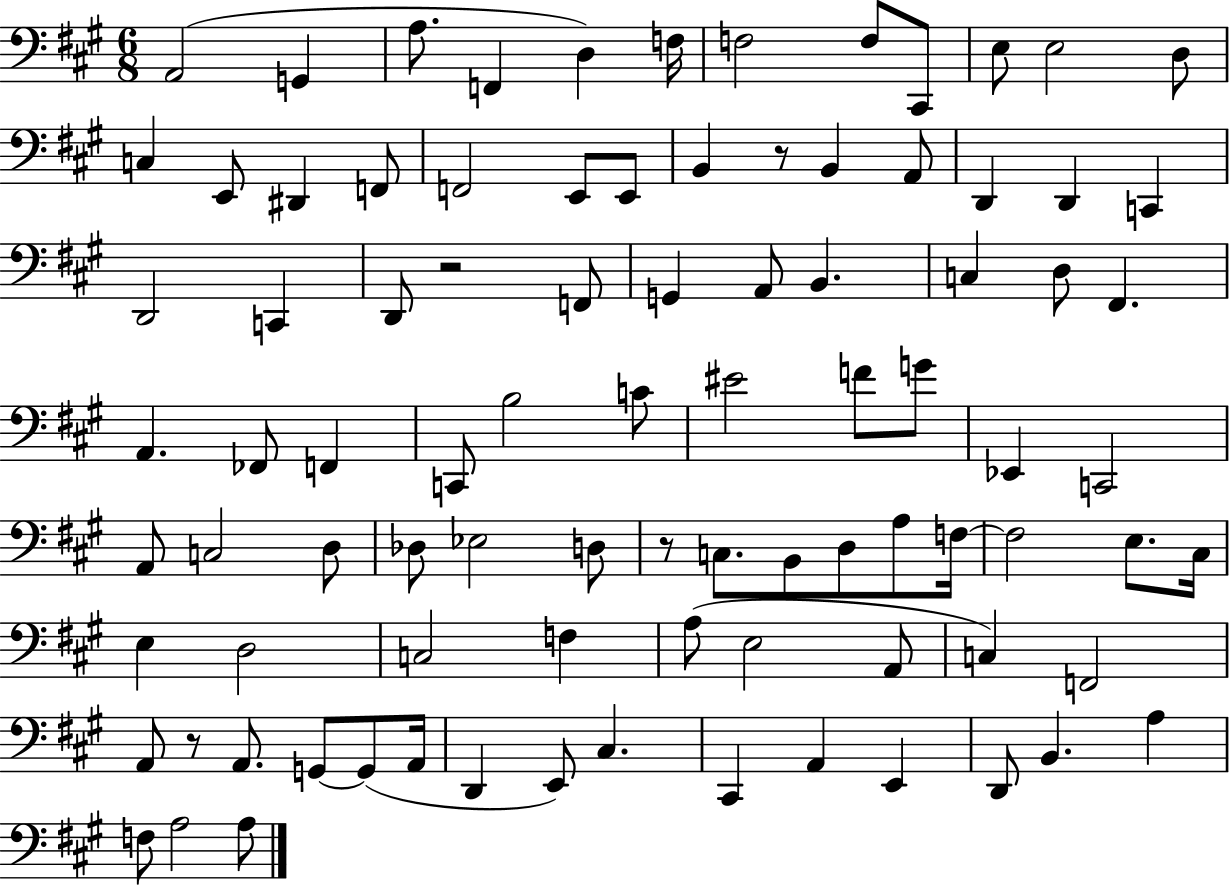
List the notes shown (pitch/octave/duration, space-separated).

A2/h G2/q A3/e. F2/q D3/q F3/s F3/h F3/e C#2/e E3/e E3/h D3/e C3/q E2/e D#2/q F2/e F2/h E2/e E2/e B2/q R/e B2/q A2/e D2/q D2/q C2/q D2/h C2/q D2/e R/h F2/e G2/q A2/e B2/q. C3/q D3/e F#2/q. A2/q. Fb2/e F2/q C2/e B3/h C4/e E#4/h F4/e G4/e Eb2/q C2/h A2/e C3/h D3/e Db3/e Eb3/h D3/e R/e C3/e. B2/e D3/e A3/e F3/s F3/h E3/e. C#3/s E3/q D3/h C3/h F3/q A3/e E3/h A2/e C3/q F2/h A2/e R/e A2/e. G2/e G2/e A2/s D2/q E2/e C#3/q. C#2/q A2/q E2/q D2/e B2/q. A3/q F3/e A3/h A3/e